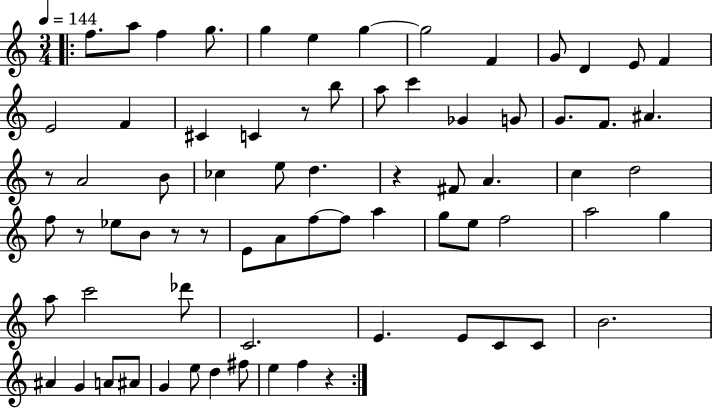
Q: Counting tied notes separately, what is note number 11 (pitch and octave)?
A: D4